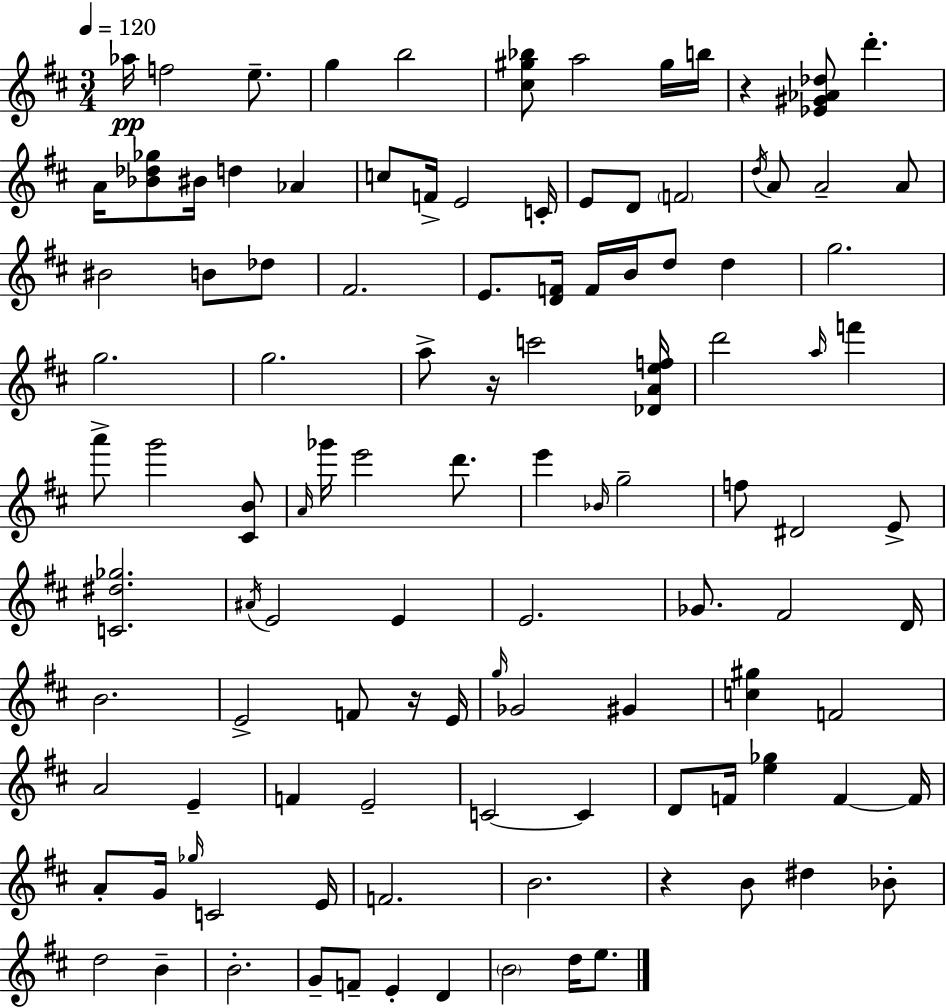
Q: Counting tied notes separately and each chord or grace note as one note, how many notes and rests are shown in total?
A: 111